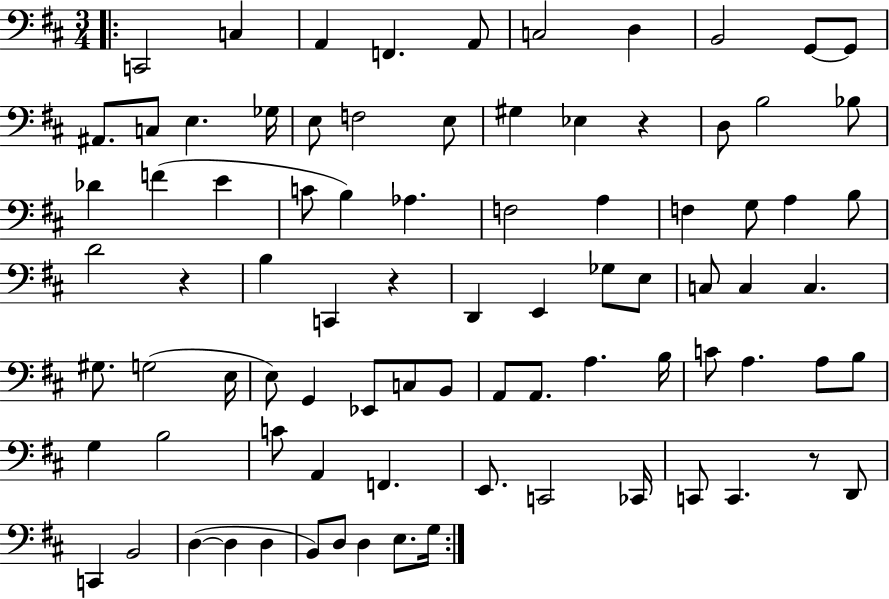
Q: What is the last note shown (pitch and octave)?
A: G3